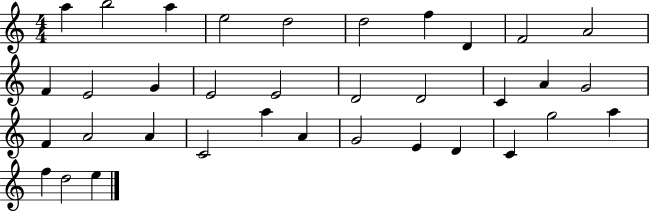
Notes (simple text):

A5/q B5/h A5/q E5/h D5/h D5/h F5/q D4/q F4/h A4/h F4/q E4/h G4/q E4/h E4/h D4/h D4/h C4/q A4/q G4/h F4/q A4/h A4/q C4/h A5/q A4/q G4/h E4/q D4/q C4/q G5/h A5/q F5/q D5/h E5/q